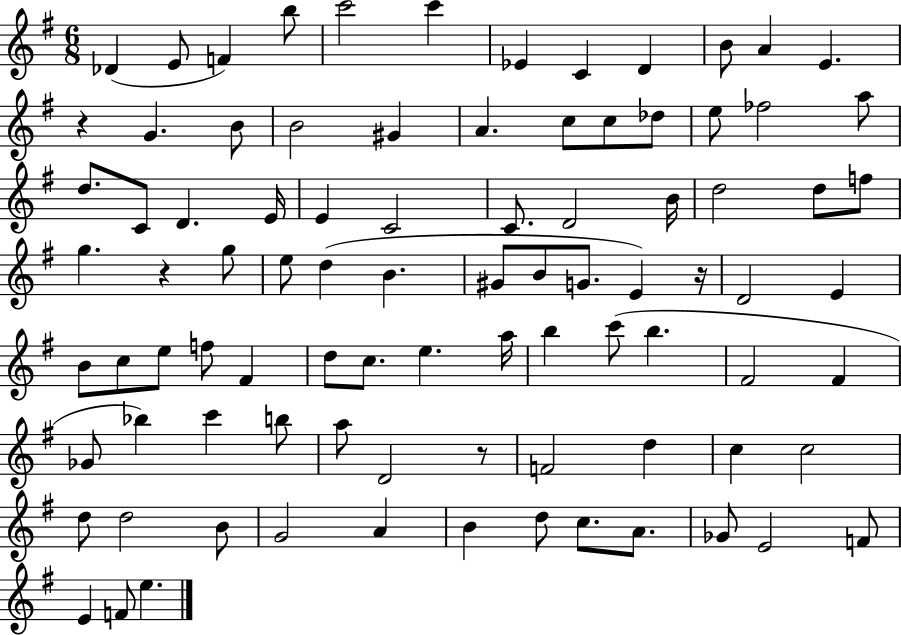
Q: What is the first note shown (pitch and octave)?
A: Db4